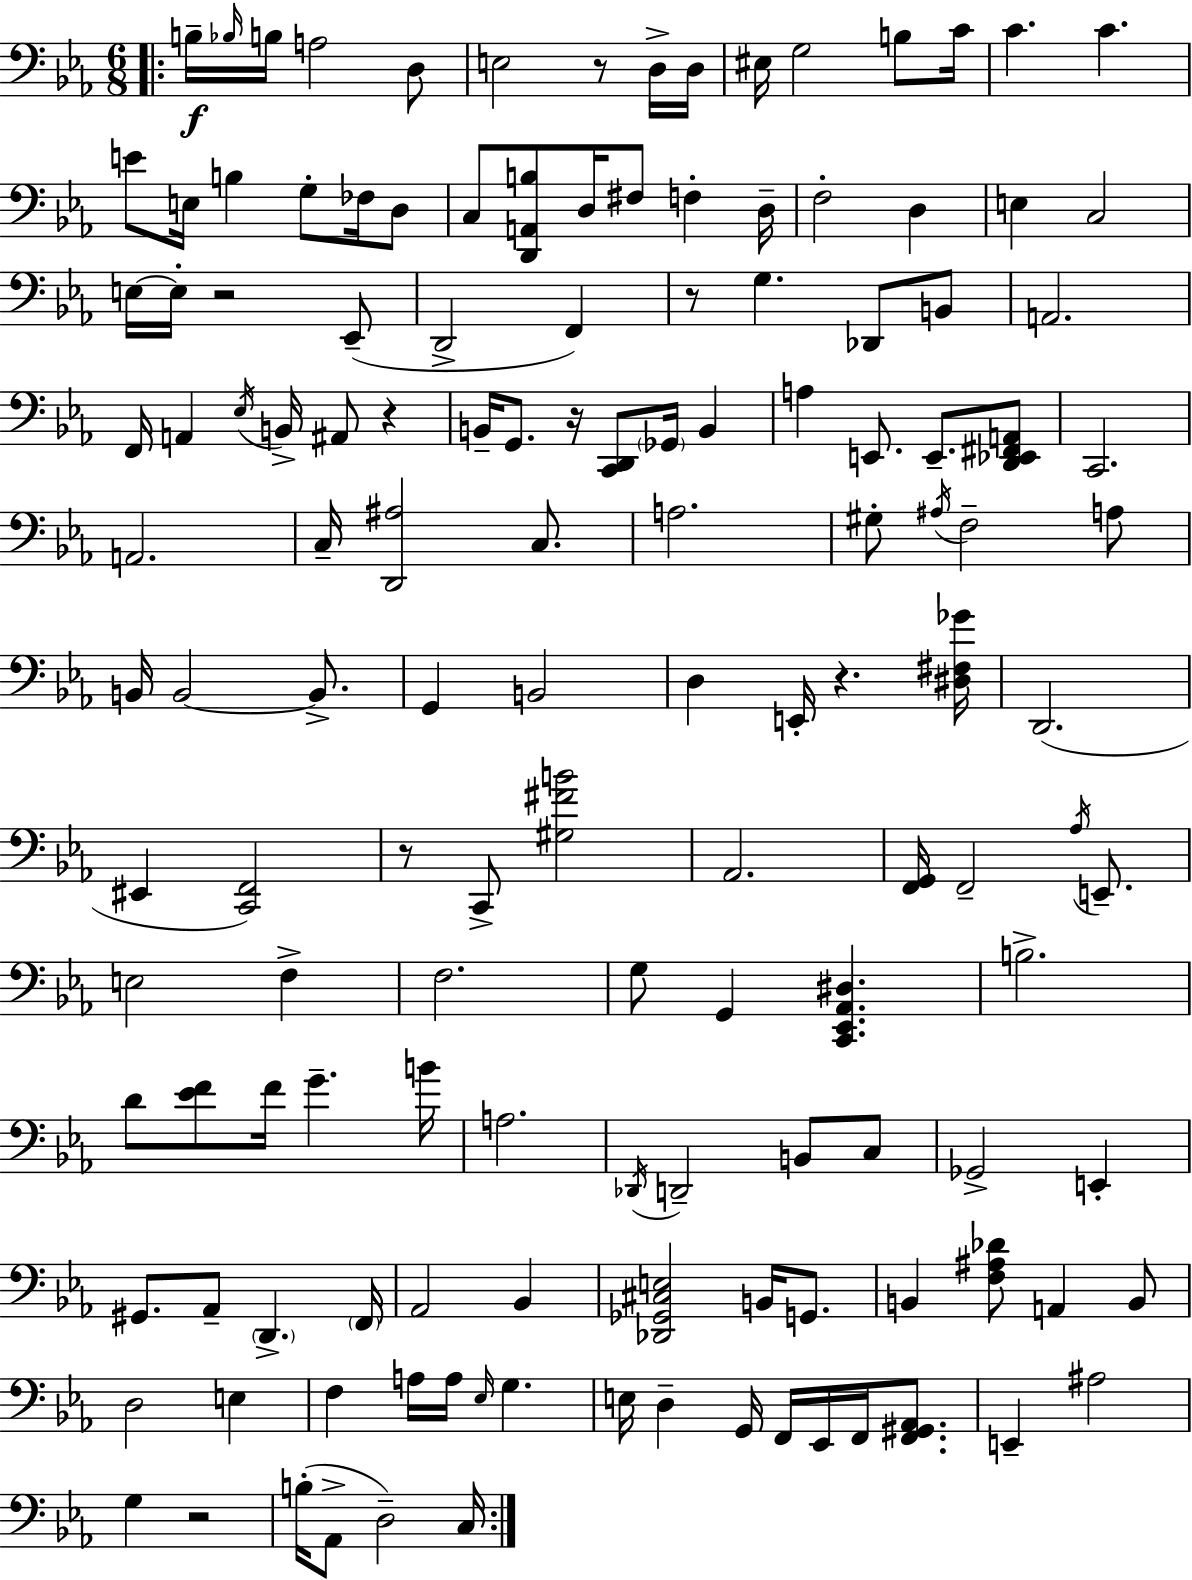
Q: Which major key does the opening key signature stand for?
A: Eb major